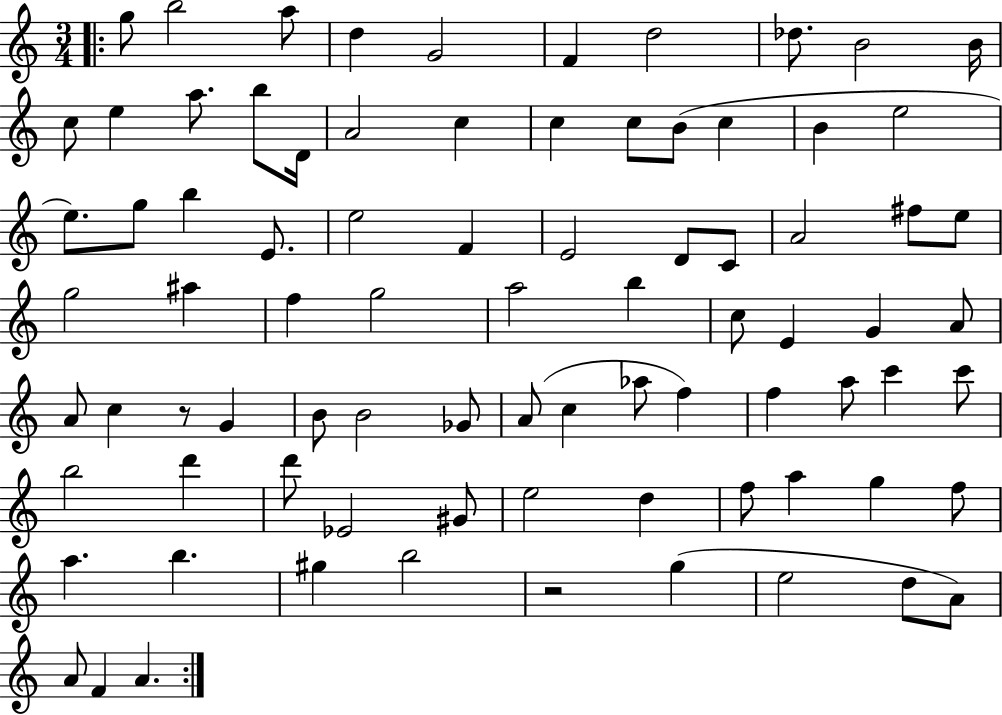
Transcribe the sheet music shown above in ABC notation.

X:1
T:
M:3/4
L:1/8
K:C
|: g b4 a | d2 G4 | F2 d4 | _d3/2 B4 B/2 |
c e2 a3/2 b D/2 | A4 c2 | c2 c (B c2 | B2 e4 |
e3/2) g b2 E3/2 | e4 F2 | E4 D C | A4 ^f e |
g4 ^a2 | f2 g4 | a4 b2 | c E2 G2 A |
A c2 z G2 | B B4 _G | (A c2 _a f2) | f2 a c'2 c' |
b4 d'2 | d' _E4 ^G | e4 d2 | f a2 g2 f |
a3 b3 | ^g2 b4 | z4 (g2 | e4 d A) |
A F2 A3 :|